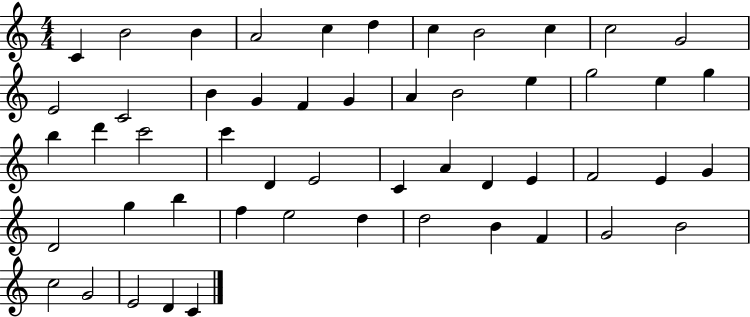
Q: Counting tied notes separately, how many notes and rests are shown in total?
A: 52